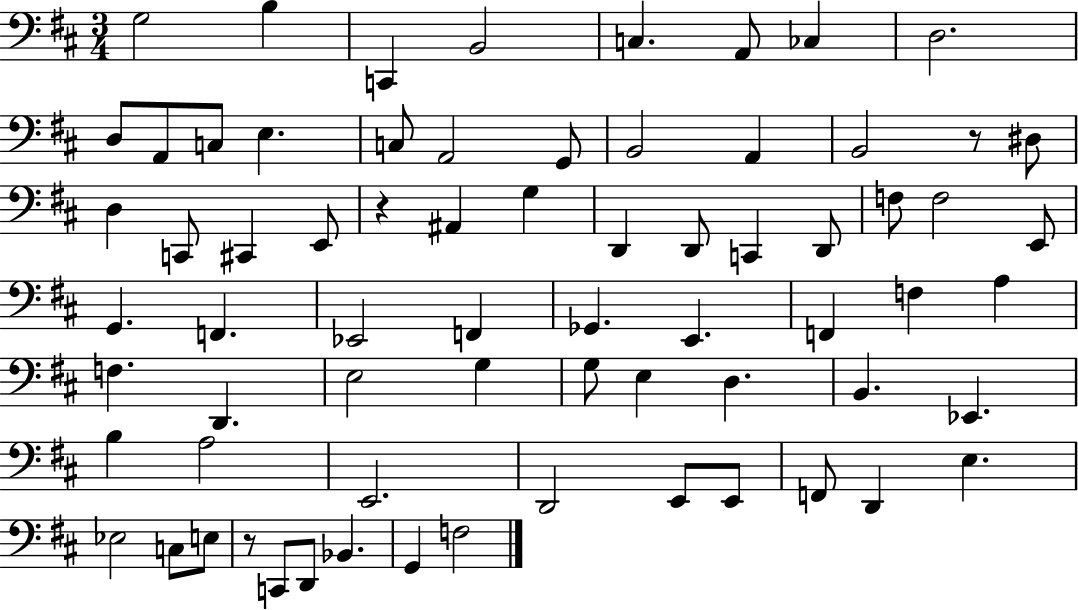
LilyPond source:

{
  \clef bass
  \numericTimeSignature
  \time 3/4
  \key d \major
  g2 b4 | c,4 b,2 | c4. a,8 ces4 | d2. | \break d8 a,8 c8 e4. | c8 a,2 g,8 | b,2 a,4 | b,2 r8 dis8 | \break d4 c,8 cis,4 e,8 | r4 ais,4 g4 | d,4 d,8 c,4 d,8 | f8 f2 e,8 | \break g,4. f,4. | ees,2 f,4 | ges,4. e,4. | f,4 f4 a4 | \break f4. d,4. | e2 g4 | g8 e4 d4. | b,4. ees,4. | \break b4 a2 | e,2. | d,2 e,8 e,8 | f,8 d,4 e4. | \break ees2 c8 e8 | r8 c,8 d,8 bes,4. | g,4 f2 | \bar "|."
}